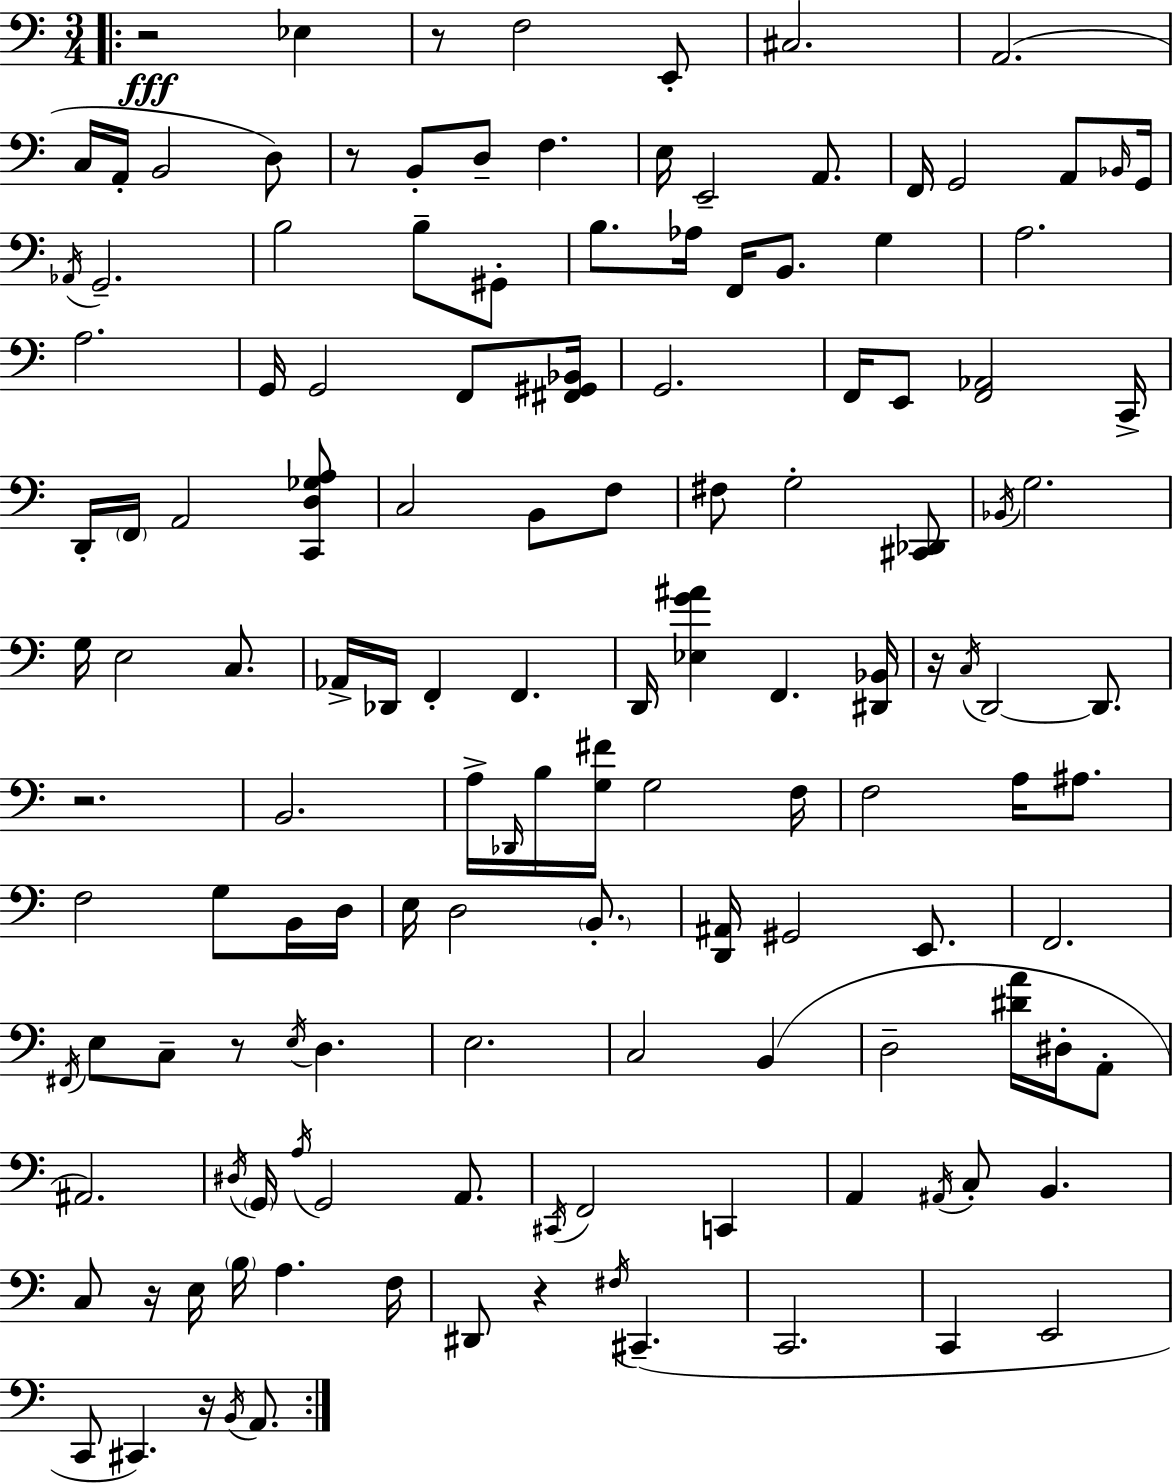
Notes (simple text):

R/h Eb3/q R/e F3/h E2/e C#3/h. A2/h. C3/s A2/s B2/h D3/e R/e B2/e D3/e F3/q. E3/s E2/h A2/e. F2/s G2/h A2/e {Bb2/s} G2/s {Ab2/s} G2/h. B3/h B3/e G#2/e B3/e. Ab3/s F2/s B2/e. G3/q A3/h. A3/h. G2/s G2/h F2/e [F#2,G#2,Bb2]/s G2/h. F2/s E2/e [F2,Ab2]/h C2/s D2/s F2/s A2/h [C2,D3,Gb3,A3]/e C3/h B2/e F3/e F#3/e G3/h [C#2,Db2]/e {Bb2/s} G3/h. G3/s E3/h C3/e. Ab2/s Db2/s F2/q F2/q. D2/s [Eb3,G4,A#4]/q F2/q. [D#2,Bb2]/s R/s {C3/s} D2/h D2/e. R/h. B2/h. A3/s {Db2/s} B3/s [G3,F#4]/s G3/h F3/s F3/h A3/s A#3/e. F3/h G3/e B2/s D3/s E3/s D3/h B2/e. [D2,A#2]/s G#2/h E2/e. F2/h. {F#2/s} E3/e C3/e R/e {E3/s} D3/q. E3/h. C3/h B2/q D3/h [D#4,A4]/s D#3/s A2/e A#2/h. {D#3/s} G2/s {A3/s} G2/h A2/e. {C#2/s} F2/h C2/q A2/q {A#2/s} C3/e B2/q. C3/e R/s E3/s B3/s A3/q. F3/s D#2/e R/q {F#3/s} C#2/q. C2/h. C2/q E2/h C2/e C#2/q. R/s {B2/s} A2/e.